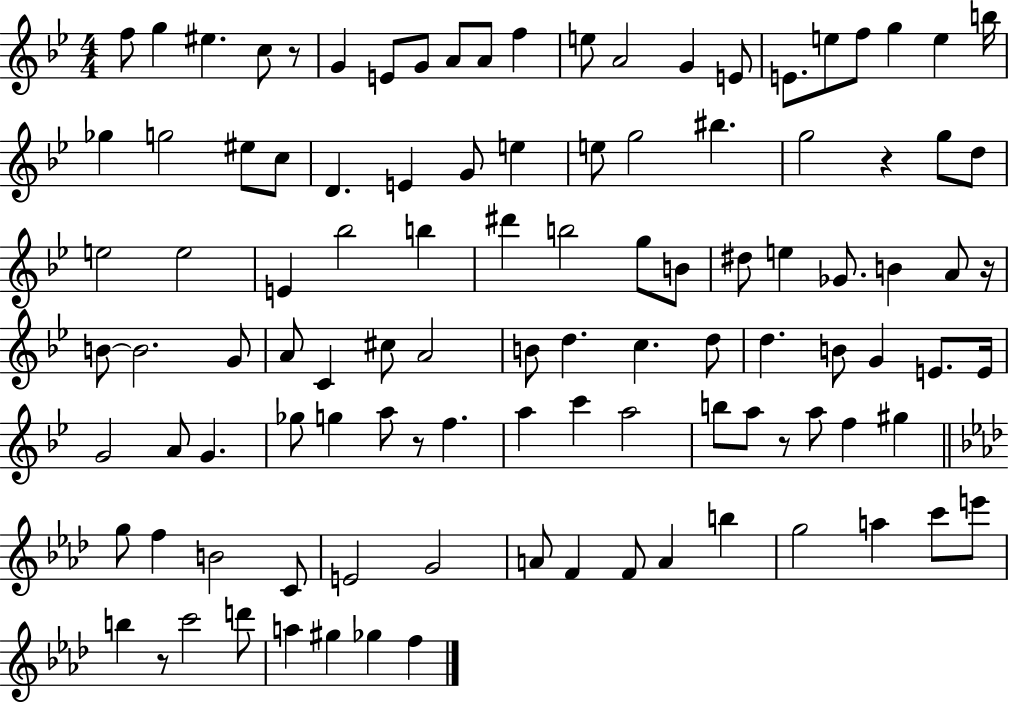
X:1
T:
M:4/4
L:1/8
K:Bb
f g2 ^e3 c z | G2 =E G A A f2 | =e A4 G2 =E | =E3/2 =e f g2 =e2 =b/2 |
_g2 =g4 ^e c | D3 =E2 G =e2 | =e g4 ^b3 | g4 z2 g d |
=e4 =e4 | =E2 b4 =b2 | ^d'2 =b4 g =B | ^d =e2 _G3/2 =B2 A z/2 |
=B- =B6 G | A C2 ^c A4 | =B d3 c3 d | d3 =B G2 =E3/2 =E/2 |
G4 A G3 | _g =g2 a z f3 | a2 c'2 a4 | =b a z a f2 ^g2 ||
K:Fm
g f2 =B4 C | =E4 G4 | =A F2 F =A2 =b2 | g4 =a2 c' =e' |
=b2 z c'4 =d' | =a2 ^g2 _g2 f2 |]